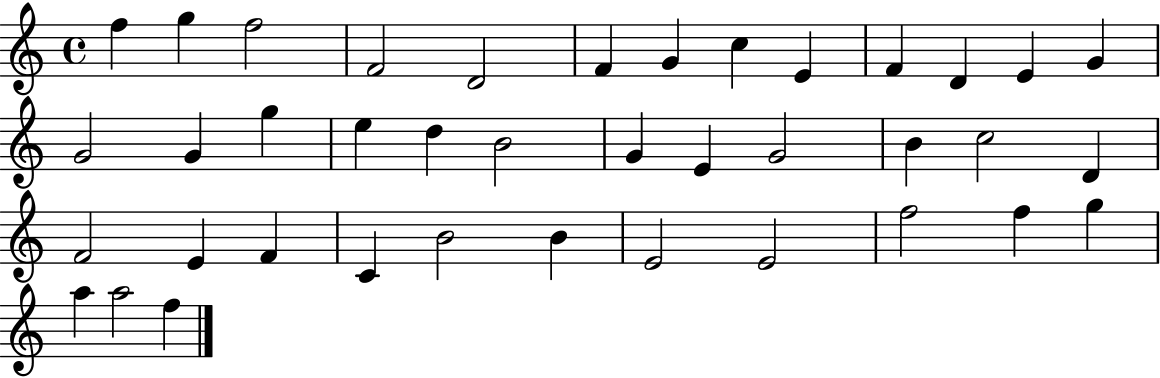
X:1
T:
M:C
L:1/8
K:C
f2 g2 f4 | F4 D4 | F2 G2 c2 E2 | F2 D2 E2 G2 |
G4 G2 g2 | e2 d2 B4 | G2 E2 G4 | B2 c4 D2 |
F4 E2 F2 | C2 B4 B2 | E4 E4 | f4 f2 g2 |
a2 a4 f2 |]